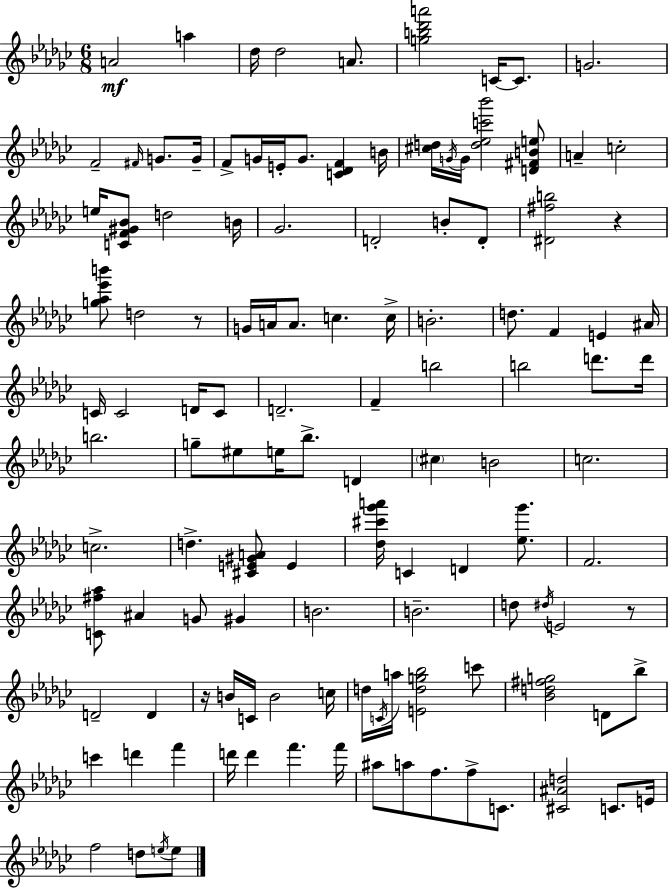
X:1
T:
M:6/8
L:1/8
K:Ebm
!mf!=A4 =a2 | d/2 d4 =A3/2 | [=g=bd'=a']4 =C/2- =C3/2 | =G6 |
!tenuto!F4 {^F/2} =G3/2 !tenuto!=G/2 | !accent!F =G/2 .=E/2 =G3/2 [=CDF]2 =B/2 | [^c=d]/2 {/=G/2} =G/2 [=de=c'b']4 [=D^F=B=e] | !tenuto!=A2 .=c4 |
=e/2 [=CF^GB] =d4 =B/2 | G6 | .=D4 .=B .=D | [^D^f=b]4 z2 |
[=gae'=b'] =d4 z | =G/2 =A/2 =A3/2 =c3 !accent!=c/2 | .=B6 | =d3/2 F2 =E2 ^A/2 |
=C/2 =C4 =D/2 =C | !tenuto!=D6 | !tenuto!F2 =b4 | =b4 =d'3/2 =d'/2 |
=b6 | !tenuto!=g ^e =e/2 !accent!b3/2 =D2 | ^c2 =B4 | =c6 |
!accent!=c6 | !accent!=d3 [^C=E^G=A] =E2 | [d^c'g'=a']/2 =C2 =D2 [eg']3/2 | F6 |
[=C^fa] ^A2 =G ^G2 | =B6 | !tenuto!=B6 | =d {/^d/2} =E4 z |
!tenuto!=D4 =D2 | z/2 =B/2 =C/2 =B4 =c/2 | =d/2 {/=C/2} =a/2 [=E=d=gb]4 =c' | [B=d^f=g]4 =D !accent!b |
=c'2 =d'2 f'2 | =d'/2 =d'2 f'3 f'/2 | ^a =a f3/2 !accent!f =C3/2 | [^C^A=d]4 =C3/2 =E/2 |
f4 =d {/=e/2} =e |]